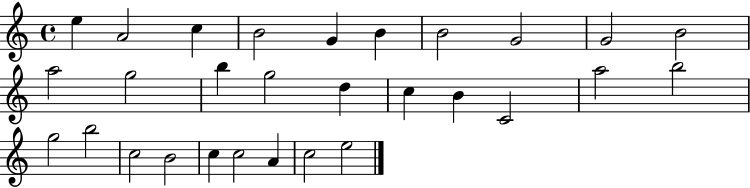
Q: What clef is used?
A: treble